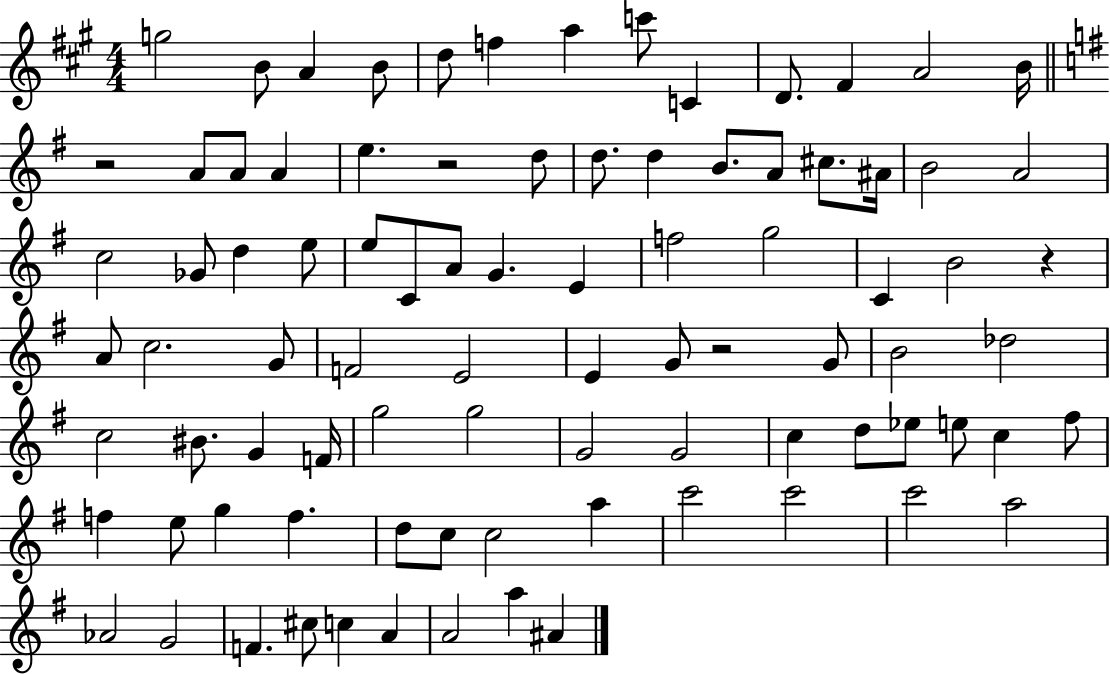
X:1
T:
M:4/4
L:1/8
K:A
=g4 B A2 B | d =f2 a2 =c' =C2 | D3/2 F2 A4 B/2 ||
K:G
z4 A A A2 | e3 z4 d | d3/2 d2 B3/2 A ^c3/2 ^A/2 | B4 A4 |
c4 _G d2 e | e C A G3 E2 | =f4 g4 | C2 B4 z2 |
A c6 G | =F4 E4 | E2 G z4 G | B4 _d4 |
c4 ^B3/2 G2 =F/2 | g4 g4 | G4 G4 | c2 d _e =e c2 f |
=f2 e g2 =f3 | d c c4 a2 | c'4 c'4 | c'4 a4 |
_A4 G4 | =F3 ^c =c2 A2 | A4 a2 ^A2 |]